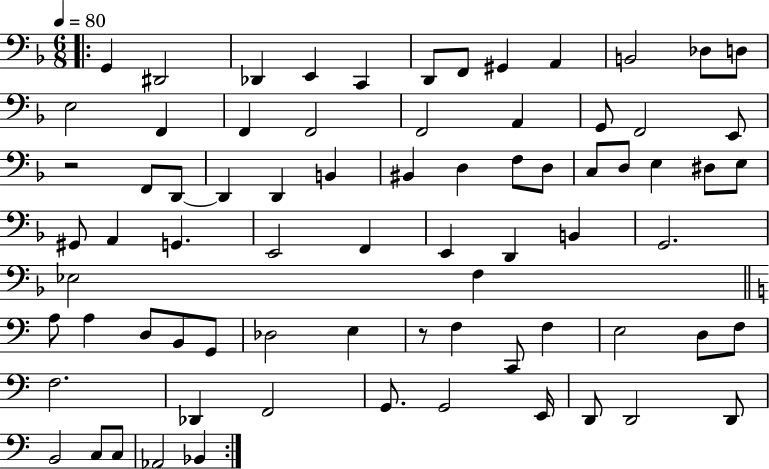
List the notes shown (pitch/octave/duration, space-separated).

G2/q D#2/h Db2/q E2/q C2/q D2/e F2/e G#2/q A2/q B2/h Db3/e D3/e E3/h F2/q F2/q F2/h F2/h A2/q G2/e F2/h E2/e R/h F2/e D2/e D2/q D2/q B2/q B#2/q D3/q F3/e D3/e C3/e D3/e E3/q D#3/e E3/e G#2/e A2/q G2/q. E2/h F2/q E2/q D2/q B2/q G2/h. Eb3/h F3/q A3/e A3/q D3/e B2/e G2/e Db3/h E3/q R/e F3/q C2/e F3/q E3/h D3/e F3/e F3/h. Db2/q F2/h G2/e. G2/h E2/s D2/e D2/h D2/e B2/h C3/e C3/e Ab2/h Bb2/q